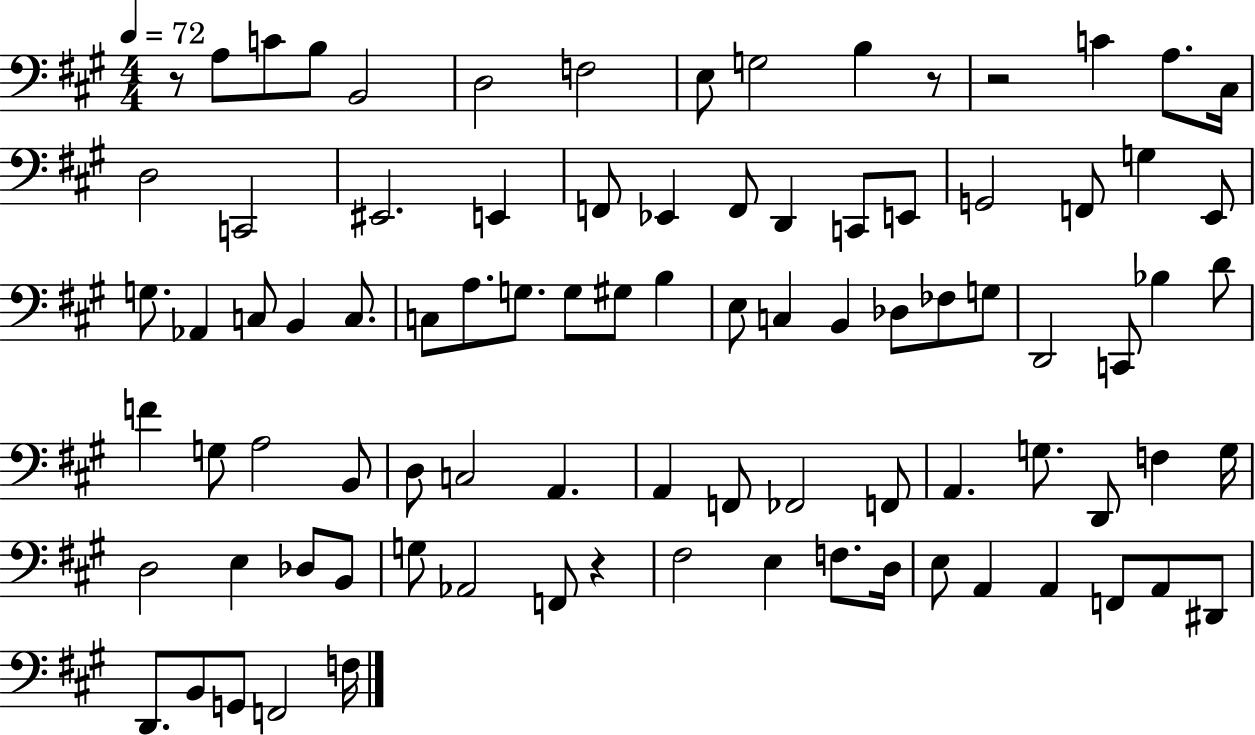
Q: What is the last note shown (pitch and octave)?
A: F3